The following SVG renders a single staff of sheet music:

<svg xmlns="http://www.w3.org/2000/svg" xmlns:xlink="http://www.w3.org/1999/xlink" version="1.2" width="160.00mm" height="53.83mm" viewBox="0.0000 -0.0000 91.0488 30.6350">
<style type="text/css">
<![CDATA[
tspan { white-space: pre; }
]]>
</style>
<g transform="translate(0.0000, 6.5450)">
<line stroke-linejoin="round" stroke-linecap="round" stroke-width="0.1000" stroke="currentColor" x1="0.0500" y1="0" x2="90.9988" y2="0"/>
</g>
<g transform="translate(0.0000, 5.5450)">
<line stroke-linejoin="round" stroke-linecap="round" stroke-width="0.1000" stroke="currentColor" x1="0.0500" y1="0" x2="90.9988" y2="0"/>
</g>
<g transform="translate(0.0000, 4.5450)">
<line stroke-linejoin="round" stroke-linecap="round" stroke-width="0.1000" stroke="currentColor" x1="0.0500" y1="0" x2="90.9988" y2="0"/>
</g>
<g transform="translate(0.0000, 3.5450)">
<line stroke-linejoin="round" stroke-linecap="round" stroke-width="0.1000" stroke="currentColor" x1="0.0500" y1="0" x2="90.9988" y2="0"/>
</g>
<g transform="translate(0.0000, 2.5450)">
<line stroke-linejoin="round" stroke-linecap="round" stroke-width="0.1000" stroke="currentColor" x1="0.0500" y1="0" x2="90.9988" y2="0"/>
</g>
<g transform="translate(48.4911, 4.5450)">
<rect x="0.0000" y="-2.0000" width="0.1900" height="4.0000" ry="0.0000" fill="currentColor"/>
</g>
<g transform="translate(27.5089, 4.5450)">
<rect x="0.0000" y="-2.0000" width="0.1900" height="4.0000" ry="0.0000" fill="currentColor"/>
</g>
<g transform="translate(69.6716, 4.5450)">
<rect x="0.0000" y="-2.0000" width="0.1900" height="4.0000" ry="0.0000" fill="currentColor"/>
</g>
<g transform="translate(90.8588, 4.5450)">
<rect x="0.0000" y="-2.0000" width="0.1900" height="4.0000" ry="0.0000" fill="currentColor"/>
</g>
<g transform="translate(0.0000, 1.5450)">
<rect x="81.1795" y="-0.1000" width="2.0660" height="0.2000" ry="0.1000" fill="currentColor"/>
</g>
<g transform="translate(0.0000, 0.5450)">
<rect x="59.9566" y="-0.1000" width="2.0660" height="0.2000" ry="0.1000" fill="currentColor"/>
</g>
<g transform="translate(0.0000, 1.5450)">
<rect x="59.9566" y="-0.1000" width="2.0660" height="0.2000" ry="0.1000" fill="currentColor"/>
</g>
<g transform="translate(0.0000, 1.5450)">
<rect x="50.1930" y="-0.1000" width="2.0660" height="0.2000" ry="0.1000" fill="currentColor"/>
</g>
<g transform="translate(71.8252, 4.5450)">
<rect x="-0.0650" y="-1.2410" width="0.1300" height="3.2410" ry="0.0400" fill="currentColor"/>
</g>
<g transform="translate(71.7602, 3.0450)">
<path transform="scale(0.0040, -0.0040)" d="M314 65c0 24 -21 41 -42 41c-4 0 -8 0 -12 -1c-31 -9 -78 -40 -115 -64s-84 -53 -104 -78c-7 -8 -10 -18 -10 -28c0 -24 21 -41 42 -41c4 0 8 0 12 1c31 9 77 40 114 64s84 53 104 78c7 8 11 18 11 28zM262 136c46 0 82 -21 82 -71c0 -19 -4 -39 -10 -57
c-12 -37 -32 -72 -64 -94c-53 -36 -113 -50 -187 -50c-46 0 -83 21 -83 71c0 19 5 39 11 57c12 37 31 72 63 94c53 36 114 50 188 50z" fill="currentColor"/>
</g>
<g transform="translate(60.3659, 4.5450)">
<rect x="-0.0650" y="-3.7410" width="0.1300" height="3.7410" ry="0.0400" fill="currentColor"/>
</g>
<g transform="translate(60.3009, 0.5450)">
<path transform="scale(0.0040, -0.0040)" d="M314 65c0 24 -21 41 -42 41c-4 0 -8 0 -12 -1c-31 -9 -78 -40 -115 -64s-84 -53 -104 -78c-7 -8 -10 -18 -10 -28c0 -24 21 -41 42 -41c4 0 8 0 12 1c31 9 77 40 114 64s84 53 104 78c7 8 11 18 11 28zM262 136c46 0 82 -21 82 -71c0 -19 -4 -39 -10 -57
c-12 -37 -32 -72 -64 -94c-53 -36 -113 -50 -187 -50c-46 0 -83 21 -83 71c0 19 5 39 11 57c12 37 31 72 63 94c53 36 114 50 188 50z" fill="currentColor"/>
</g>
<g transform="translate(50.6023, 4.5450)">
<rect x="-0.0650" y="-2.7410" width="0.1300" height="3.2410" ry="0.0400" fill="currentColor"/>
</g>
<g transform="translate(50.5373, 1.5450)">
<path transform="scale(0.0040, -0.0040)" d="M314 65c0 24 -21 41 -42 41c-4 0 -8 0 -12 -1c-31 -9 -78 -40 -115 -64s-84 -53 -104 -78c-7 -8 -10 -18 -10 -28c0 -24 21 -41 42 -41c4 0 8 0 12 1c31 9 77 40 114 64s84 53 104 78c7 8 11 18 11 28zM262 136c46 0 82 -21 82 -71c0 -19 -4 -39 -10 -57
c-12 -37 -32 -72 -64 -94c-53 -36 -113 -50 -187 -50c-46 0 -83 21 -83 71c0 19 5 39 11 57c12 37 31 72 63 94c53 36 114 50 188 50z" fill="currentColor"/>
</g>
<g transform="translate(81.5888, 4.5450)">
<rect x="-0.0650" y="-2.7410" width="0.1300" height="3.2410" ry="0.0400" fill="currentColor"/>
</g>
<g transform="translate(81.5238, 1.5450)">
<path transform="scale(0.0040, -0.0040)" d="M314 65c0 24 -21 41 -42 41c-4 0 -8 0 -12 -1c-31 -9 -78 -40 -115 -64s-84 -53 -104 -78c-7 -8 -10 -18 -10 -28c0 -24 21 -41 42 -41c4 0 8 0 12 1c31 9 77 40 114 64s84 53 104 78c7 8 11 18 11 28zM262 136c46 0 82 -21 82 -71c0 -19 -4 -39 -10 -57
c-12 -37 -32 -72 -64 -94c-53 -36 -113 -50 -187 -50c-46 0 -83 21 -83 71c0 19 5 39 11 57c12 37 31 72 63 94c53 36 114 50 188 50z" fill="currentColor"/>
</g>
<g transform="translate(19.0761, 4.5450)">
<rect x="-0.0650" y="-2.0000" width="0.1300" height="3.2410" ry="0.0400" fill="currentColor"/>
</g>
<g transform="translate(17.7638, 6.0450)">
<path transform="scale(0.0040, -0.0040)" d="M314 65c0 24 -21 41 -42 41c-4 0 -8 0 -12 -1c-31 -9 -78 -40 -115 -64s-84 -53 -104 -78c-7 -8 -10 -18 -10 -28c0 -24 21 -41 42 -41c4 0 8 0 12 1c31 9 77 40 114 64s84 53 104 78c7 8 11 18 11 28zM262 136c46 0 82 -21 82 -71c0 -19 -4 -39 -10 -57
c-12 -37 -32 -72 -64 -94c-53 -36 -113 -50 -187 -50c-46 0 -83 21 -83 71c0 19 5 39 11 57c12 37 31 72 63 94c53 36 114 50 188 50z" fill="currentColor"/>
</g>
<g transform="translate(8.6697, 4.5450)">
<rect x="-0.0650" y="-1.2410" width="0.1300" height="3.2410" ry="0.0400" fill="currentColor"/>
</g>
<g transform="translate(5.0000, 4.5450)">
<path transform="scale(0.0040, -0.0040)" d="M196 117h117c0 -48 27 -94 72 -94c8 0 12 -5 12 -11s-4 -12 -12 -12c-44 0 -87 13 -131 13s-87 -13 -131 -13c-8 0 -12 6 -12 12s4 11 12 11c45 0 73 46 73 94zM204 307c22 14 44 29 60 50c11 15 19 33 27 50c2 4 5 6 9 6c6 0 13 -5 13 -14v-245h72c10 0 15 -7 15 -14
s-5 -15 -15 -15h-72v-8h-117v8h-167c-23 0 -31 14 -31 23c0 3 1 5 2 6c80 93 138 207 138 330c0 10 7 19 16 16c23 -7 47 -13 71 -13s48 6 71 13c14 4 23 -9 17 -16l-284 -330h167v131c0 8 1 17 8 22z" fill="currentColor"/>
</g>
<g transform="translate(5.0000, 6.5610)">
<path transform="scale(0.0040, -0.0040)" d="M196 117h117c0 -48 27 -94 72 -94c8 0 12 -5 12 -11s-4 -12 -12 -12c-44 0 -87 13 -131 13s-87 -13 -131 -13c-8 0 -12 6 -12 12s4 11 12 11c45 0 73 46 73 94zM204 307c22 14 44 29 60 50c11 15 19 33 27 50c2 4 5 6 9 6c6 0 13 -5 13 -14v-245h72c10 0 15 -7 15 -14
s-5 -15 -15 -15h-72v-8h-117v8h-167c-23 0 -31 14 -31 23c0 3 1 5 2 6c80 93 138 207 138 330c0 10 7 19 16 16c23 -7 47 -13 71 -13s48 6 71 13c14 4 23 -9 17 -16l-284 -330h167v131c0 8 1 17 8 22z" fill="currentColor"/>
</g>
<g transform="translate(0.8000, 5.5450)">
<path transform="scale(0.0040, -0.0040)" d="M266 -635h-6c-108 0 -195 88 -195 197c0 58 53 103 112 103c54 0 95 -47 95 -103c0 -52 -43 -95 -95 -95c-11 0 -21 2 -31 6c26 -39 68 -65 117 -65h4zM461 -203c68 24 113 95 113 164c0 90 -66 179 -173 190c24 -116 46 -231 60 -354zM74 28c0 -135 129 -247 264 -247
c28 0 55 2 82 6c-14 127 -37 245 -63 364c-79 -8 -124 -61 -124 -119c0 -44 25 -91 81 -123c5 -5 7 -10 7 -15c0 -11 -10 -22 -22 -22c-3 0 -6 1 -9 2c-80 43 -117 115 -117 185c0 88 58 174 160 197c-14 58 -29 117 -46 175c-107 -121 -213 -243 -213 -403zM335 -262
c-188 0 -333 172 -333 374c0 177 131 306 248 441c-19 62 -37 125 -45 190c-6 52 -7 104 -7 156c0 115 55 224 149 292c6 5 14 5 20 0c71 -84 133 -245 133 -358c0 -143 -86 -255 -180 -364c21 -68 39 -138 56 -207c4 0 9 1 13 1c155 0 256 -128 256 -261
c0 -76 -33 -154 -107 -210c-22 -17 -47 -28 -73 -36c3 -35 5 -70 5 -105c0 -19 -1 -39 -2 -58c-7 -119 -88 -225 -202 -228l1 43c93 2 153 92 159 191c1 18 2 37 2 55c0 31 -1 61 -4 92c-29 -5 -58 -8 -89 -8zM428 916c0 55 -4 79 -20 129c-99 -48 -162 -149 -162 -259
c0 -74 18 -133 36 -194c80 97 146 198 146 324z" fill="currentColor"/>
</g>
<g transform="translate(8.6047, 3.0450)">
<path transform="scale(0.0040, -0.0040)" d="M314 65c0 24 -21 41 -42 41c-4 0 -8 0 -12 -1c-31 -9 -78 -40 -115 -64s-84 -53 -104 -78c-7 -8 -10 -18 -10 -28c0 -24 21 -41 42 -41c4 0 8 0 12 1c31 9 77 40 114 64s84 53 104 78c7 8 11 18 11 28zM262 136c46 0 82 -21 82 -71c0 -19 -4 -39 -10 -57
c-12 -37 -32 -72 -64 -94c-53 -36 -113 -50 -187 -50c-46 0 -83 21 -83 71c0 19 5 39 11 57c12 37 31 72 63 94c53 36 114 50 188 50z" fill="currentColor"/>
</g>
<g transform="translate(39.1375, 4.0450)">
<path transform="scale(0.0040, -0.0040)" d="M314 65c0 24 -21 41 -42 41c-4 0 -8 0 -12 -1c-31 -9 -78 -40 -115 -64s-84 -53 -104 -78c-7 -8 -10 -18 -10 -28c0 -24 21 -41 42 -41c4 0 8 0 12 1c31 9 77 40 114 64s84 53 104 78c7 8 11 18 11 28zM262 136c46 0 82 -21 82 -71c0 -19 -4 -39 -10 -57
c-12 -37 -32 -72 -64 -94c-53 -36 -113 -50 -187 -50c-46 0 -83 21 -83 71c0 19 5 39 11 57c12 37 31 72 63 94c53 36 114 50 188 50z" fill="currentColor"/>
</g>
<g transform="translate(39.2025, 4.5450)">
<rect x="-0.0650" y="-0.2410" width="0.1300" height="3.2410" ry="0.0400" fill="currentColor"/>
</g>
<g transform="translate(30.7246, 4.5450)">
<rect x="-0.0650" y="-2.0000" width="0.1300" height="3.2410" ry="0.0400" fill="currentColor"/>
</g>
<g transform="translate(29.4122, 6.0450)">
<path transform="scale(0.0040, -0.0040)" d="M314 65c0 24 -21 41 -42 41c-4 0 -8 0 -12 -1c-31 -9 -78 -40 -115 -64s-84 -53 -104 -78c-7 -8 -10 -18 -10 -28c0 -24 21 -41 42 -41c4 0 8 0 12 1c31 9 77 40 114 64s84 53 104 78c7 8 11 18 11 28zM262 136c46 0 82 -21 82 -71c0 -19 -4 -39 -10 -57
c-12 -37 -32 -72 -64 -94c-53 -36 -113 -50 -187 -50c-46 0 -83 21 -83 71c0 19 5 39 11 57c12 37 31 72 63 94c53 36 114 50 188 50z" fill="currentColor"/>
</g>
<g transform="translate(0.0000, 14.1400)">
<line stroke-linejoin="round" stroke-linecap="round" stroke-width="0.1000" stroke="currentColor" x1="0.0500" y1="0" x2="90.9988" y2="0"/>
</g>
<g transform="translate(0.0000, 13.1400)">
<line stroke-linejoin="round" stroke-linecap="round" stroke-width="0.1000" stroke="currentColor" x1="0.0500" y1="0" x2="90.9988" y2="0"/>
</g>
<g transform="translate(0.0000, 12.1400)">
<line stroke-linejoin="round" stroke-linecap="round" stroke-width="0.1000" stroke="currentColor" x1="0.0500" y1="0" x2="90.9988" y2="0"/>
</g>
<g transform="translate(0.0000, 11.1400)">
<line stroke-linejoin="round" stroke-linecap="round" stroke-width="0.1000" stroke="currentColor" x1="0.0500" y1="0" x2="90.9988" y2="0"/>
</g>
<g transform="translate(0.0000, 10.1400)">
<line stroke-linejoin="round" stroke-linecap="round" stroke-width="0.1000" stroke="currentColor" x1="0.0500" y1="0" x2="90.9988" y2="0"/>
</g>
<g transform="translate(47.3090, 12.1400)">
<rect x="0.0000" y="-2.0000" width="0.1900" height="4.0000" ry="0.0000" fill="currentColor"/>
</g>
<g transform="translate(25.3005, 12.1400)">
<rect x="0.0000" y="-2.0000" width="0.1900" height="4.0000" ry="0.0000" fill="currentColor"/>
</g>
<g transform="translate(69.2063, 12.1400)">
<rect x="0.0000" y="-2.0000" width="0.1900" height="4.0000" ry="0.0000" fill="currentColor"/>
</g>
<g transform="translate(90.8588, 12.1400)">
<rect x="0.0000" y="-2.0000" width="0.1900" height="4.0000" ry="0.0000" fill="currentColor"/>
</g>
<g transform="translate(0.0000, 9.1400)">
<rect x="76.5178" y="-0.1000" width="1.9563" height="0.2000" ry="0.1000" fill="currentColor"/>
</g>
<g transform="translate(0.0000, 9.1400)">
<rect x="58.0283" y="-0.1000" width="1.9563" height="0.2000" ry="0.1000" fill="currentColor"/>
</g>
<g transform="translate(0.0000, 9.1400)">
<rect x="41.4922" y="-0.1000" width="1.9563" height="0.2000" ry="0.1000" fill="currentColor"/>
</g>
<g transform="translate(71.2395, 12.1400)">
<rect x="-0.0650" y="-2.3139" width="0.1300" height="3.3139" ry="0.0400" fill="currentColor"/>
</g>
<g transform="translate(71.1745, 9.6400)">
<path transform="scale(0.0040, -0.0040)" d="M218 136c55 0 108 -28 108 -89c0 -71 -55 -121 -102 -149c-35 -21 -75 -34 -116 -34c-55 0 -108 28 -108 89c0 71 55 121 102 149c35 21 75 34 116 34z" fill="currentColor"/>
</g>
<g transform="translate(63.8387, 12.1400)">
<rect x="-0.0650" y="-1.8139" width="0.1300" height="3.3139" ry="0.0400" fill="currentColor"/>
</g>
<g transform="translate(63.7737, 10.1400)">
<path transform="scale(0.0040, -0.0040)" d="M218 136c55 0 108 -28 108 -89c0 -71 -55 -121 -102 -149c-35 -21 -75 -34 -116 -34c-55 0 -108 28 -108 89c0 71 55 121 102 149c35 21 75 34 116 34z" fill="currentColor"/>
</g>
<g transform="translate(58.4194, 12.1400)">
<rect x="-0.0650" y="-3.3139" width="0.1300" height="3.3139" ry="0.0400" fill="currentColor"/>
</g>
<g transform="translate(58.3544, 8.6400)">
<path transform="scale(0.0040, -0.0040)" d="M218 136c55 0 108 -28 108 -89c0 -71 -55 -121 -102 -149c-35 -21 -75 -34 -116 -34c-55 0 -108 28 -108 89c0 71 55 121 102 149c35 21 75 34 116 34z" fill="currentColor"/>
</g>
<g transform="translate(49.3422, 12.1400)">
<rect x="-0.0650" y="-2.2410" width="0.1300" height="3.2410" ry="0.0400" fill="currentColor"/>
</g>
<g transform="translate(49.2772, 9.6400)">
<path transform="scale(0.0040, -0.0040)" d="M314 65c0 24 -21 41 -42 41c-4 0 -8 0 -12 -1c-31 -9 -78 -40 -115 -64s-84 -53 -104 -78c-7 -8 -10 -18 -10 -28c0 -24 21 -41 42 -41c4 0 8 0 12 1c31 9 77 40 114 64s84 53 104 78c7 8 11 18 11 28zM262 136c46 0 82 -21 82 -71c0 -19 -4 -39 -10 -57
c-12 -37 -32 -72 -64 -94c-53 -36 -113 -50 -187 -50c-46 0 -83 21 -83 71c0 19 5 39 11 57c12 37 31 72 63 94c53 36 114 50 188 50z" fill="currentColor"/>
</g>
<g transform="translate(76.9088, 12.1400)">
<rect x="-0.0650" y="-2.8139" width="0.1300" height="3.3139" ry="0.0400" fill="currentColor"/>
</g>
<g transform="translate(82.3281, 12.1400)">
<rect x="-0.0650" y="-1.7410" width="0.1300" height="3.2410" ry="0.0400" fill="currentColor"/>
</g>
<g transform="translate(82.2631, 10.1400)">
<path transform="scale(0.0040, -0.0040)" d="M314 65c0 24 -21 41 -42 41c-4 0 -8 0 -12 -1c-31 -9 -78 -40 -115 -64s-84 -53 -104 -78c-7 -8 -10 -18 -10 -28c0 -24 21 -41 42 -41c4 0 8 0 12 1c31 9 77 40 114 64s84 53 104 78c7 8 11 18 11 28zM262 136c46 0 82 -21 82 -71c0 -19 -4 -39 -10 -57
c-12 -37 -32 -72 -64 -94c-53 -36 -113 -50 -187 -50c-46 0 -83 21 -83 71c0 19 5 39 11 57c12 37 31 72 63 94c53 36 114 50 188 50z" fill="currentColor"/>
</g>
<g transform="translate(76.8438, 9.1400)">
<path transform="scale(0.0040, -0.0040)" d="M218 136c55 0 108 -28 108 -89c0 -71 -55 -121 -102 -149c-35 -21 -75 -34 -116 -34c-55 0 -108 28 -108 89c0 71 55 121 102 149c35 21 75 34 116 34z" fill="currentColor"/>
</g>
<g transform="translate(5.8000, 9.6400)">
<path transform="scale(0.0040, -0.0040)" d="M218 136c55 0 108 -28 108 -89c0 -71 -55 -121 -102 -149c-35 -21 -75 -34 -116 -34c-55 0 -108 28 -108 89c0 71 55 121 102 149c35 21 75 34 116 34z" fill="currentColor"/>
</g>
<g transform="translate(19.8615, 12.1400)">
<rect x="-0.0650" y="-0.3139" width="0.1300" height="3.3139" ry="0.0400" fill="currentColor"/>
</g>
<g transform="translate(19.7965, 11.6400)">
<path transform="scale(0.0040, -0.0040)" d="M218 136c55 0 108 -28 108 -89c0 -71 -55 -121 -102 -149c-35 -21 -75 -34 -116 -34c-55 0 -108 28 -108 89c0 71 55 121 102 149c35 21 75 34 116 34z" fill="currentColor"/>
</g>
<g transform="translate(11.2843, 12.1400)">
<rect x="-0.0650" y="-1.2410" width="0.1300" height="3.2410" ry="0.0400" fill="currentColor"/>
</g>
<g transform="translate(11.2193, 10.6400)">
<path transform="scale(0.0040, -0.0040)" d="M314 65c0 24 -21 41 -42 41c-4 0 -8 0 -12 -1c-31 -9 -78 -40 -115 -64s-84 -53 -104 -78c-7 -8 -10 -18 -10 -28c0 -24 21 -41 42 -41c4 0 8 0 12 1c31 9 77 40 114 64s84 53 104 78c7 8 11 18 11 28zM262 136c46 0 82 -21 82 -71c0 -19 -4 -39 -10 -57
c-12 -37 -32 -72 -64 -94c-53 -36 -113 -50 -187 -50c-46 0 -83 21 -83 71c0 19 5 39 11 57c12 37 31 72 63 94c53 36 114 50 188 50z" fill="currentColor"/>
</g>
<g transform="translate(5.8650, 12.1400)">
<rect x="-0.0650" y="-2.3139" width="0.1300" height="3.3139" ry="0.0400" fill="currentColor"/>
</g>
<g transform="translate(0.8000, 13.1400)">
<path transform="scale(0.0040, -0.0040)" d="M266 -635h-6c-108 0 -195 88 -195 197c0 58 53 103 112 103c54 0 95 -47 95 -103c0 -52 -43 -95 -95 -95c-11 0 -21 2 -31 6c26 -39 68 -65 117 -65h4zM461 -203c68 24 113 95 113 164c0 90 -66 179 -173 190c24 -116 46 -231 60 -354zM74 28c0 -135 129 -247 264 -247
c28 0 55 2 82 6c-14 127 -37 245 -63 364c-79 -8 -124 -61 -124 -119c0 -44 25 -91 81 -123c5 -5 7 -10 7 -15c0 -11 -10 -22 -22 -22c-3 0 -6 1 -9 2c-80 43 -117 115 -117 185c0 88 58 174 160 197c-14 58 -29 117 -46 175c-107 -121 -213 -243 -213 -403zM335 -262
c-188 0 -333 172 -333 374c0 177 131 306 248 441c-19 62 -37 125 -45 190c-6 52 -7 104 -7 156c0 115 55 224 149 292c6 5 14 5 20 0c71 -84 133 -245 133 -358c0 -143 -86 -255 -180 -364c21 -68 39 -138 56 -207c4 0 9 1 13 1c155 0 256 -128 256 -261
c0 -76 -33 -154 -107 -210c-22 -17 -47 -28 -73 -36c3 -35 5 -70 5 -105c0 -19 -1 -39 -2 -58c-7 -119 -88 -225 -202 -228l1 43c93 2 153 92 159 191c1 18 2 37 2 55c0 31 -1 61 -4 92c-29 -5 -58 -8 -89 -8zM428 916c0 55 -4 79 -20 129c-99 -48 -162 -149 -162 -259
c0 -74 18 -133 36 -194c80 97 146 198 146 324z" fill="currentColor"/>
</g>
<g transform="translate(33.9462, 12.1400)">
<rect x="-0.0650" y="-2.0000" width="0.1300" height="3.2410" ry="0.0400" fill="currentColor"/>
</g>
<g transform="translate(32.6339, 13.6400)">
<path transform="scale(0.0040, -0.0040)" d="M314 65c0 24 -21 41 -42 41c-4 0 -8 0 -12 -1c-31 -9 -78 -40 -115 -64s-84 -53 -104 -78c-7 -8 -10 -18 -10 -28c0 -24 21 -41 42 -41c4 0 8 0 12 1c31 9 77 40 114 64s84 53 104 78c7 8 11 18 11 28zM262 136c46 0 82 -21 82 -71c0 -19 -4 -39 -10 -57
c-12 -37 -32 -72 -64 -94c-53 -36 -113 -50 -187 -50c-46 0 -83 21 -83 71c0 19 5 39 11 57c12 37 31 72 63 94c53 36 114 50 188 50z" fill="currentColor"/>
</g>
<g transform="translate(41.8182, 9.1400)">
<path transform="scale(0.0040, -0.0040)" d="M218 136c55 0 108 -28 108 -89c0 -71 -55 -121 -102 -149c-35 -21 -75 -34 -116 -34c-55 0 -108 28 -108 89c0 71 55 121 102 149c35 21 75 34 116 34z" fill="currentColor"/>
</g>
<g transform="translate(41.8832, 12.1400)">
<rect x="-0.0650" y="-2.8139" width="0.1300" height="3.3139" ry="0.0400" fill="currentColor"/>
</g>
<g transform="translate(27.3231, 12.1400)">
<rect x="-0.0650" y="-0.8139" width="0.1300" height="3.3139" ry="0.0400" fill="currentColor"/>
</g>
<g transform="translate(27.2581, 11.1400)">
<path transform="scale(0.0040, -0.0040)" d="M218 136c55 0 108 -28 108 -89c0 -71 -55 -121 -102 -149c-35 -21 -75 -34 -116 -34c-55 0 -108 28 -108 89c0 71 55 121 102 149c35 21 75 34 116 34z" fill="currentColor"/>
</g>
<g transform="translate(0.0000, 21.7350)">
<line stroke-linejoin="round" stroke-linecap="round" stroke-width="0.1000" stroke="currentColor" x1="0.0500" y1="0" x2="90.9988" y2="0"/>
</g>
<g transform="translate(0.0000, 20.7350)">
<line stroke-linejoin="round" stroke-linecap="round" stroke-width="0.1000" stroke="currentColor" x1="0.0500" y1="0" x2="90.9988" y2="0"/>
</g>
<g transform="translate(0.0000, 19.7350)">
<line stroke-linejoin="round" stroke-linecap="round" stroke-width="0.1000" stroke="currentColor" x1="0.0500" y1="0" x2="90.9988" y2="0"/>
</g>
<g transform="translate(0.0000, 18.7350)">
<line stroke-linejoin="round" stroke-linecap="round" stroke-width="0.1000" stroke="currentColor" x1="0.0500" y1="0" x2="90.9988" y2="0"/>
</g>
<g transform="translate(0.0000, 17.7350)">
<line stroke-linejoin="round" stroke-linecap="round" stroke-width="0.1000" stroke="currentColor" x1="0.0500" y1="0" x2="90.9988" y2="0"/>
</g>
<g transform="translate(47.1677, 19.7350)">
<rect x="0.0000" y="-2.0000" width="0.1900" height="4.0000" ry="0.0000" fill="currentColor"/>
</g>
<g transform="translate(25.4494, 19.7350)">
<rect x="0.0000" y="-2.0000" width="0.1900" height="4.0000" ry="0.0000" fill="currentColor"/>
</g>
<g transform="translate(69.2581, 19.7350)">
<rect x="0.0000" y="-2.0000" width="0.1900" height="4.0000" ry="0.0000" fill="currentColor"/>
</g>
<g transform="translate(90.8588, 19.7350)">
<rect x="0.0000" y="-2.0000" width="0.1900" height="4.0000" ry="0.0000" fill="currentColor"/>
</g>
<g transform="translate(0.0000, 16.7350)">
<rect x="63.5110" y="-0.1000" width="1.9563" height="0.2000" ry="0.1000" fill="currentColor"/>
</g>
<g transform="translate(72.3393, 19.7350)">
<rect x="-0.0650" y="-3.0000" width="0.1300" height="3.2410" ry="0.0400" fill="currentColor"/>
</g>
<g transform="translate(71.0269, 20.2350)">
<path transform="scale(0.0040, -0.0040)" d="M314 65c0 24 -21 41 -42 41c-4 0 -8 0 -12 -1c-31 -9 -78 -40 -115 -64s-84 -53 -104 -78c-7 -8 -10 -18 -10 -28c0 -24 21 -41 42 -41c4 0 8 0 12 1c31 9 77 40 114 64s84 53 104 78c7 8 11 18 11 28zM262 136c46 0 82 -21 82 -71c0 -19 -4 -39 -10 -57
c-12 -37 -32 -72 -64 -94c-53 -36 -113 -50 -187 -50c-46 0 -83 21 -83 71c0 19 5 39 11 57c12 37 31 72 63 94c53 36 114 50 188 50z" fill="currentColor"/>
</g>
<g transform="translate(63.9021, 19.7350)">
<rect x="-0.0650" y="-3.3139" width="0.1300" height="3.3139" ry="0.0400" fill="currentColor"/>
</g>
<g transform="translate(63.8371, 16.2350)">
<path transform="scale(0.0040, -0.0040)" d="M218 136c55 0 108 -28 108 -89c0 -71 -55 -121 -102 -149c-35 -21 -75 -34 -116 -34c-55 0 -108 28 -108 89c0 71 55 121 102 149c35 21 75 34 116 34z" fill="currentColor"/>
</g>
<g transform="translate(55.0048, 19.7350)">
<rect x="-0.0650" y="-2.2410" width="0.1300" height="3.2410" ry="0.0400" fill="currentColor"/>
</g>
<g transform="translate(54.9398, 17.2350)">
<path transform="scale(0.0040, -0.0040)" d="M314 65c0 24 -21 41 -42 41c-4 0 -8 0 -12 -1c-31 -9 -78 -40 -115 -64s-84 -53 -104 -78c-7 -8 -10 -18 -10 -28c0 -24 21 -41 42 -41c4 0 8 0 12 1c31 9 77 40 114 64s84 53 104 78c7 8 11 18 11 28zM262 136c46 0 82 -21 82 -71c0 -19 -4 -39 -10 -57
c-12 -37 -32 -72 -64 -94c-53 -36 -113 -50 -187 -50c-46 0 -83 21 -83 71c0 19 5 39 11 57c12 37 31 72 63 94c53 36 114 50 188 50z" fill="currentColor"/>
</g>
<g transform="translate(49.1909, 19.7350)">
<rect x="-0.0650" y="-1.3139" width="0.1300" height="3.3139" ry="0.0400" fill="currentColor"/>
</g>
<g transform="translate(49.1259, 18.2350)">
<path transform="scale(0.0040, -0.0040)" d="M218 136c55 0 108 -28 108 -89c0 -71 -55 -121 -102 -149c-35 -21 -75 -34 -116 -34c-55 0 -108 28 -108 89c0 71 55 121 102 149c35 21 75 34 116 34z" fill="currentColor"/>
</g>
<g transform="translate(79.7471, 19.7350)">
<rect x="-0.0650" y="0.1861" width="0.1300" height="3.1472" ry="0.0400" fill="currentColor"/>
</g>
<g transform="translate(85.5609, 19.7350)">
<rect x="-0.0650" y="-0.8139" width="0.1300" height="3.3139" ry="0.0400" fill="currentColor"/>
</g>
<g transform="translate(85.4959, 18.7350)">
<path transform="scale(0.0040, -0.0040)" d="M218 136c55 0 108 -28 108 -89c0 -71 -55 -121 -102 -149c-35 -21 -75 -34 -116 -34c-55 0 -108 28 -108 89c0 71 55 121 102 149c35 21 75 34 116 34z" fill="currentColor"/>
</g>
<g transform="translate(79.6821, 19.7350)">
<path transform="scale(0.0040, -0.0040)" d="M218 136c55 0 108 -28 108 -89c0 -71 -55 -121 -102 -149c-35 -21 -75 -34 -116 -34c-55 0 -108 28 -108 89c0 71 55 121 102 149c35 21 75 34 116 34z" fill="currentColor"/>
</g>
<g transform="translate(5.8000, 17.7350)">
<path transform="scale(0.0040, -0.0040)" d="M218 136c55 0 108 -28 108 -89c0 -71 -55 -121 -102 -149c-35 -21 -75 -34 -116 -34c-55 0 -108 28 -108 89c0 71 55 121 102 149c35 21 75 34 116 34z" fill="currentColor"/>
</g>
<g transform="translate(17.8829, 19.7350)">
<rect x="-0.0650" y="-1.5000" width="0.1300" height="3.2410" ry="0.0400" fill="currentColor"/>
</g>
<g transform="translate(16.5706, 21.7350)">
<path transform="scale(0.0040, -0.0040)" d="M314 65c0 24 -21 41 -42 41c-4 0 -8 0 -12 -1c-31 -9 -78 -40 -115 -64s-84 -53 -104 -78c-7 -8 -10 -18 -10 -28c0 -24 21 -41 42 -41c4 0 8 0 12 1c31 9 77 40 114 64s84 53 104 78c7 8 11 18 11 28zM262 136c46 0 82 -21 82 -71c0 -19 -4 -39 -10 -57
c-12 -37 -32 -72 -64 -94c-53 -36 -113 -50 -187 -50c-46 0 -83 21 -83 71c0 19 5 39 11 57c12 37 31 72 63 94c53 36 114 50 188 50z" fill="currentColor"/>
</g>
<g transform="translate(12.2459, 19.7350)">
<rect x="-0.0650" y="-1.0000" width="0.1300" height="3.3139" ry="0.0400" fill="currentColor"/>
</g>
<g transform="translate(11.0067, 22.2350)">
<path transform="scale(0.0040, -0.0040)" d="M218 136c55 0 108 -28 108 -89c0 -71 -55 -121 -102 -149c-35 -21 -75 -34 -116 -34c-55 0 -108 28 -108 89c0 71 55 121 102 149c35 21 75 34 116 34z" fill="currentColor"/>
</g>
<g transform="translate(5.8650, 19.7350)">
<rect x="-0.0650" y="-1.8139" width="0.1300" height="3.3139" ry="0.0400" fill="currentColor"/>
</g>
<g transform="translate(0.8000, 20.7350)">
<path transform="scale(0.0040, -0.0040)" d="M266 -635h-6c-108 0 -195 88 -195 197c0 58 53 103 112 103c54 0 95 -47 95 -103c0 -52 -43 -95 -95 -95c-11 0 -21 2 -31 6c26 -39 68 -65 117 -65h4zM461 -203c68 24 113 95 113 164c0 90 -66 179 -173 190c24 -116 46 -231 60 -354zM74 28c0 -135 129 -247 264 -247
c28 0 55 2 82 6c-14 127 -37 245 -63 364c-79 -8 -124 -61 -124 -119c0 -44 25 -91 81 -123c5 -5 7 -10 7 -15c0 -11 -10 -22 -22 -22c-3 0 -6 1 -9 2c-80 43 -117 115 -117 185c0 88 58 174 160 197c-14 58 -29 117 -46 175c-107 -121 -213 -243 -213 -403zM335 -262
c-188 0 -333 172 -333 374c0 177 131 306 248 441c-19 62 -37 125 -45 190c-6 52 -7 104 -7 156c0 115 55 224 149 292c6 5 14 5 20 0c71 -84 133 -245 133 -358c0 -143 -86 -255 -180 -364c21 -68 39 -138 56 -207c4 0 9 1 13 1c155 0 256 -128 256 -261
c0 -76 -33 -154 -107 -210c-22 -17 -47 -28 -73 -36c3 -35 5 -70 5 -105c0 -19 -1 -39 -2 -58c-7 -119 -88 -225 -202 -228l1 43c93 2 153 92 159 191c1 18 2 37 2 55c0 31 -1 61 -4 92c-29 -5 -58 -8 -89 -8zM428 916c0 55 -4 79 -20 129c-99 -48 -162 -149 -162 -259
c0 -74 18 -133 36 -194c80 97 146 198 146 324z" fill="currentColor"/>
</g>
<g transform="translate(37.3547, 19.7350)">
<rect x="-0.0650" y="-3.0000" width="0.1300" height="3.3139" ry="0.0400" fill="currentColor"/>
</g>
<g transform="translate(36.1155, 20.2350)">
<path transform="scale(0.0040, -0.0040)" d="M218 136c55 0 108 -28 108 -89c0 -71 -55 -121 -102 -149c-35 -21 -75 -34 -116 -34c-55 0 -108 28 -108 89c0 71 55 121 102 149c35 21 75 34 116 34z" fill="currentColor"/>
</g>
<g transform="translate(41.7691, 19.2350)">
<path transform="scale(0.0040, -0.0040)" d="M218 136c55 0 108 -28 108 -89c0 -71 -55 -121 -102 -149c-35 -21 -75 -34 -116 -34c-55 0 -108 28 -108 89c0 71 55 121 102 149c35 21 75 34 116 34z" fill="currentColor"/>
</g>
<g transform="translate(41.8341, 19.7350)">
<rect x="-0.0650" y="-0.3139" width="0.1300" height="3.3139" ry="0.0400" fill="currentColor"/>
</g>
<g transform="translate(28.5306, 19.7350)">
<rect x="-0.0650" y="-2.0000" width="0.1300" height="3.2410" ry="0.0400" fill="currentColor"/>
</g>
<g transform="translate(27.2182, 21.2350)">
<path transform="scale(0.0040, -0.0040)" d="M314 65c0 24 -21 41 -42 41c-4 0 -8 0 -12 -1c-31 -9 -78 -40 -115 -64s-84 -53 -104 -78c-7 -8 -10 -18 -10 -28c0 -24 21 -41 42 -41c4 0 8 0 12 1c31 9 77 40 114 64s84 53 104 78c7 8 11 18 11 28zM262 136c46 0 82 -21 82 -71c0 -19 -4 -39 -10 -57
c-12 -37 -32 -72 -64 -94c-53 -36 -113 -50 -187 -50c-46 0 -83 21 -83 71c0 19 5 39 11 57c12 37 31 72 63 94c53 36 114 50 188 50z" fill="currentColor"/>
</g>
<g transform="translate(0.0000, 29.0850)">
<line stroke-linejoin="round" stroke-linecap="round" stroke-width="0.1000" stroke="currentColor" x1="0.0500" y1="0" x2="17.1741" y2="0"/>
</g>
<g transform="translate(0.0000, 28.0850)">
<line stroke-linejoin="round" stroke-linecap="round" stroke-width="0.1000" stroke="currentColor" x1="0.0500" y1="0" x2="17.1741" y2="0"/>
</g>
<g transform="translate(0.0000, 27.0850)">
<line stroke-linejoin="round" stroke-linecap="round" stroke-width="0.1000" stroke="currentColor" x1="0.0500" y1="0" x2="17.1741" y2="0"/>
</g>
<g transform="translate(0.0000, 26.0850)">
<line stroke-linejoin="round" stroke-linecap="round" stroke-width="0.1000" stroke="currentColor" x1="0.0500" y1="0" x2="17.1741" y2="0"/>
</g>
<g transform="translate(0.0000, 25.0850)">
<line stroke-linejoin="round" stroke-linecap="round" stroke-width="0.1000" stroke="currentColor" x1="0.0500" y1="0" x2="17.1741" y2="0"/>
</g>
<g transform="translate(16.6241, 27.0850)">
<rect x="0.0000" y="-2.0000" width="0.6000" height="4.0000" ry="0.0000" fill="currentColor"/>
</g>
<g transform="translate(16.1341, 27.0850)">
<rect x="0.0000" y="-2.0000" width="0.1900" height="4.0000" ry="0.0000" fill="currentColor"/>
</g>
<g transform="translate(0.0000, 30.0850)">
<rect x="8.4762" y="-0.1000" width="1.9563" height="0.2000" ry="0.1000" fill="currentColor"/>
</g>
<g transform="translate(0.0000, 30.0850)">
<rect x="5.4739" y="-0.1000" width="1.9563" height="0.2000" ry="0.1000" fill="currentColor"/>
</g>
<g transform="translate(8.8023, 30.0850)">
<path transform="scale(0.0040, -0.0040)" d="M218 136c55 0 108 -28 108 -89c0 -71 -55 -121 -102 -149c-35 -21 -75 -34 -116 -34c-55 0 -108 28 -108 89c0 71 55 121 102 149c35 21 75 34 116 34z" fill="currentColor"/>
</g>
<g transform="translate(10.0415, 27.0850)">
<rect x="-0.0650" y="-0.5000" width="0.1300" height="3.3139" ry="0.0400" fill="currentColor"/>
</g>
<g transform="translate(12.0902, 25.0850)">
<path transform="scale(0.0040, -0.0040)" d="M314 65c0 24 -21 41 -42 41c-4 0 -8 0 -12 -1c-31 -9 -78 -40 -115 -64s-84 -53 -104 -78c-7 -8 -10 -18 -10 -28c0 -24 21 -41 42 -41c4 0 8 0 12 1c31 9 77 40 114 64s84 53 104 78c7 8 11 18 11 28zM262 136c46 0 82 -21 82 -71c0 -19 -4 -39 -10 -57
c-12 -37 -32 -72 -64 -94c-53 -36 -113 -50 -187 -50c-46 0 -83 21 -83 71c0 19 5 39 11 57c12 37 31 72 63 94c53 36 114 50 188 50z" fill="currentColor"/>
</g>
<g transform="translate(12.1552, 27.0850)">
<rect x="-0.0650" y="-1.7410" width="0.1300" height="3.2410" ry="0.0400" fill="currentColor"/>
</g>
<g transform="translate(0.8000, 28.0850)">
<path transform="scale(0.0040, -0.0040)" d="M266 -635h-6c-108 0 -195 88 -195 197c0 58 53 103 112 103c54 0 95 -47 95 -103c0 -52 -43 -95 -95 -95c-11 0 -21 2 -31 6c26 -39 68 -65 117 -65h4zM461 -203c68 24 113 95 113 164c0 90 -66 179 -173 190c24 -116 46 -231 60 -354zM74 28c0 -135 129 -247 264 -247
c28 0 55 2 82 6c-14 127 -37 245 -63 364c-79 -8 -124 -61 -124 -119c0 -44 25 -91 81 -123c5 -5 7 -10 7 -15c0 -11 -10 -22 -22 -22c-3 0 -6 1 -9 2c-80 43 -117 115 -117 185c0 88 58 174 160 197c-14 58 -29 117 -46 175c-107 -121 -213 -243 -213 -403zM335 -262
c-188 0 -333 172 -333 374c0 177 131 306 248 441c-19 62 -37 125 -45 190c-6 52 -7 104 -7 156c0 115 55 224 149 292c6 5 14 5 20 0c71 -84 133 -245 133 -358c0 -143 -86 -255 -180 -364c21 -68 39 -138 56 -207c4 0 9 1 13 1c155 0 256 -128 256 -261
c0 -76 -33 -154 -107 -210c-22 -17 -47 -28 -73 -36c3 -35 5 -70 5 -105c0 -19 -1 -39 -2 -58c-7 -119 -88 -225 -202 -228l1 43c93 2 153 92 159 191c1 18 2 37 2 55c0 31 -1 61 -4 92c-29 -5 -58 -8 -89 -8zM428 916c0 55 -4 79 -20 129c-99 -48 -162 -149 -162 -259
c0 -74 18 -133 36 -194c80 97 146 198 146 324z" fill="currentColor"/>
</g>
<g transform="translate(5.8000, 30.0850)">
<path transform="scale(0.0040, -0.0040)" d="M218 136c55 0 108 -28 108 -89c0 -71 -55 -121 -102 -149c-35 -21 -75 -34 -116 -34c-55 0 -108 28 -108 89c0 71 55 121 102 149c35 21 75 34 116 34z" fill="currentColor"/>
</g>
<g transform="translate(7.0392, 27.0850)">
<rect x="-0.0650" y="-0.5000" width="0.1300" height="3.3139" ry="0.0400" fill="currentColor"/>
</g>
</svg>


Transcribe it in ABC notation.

X:1
T:
M:4/4
L:1/8
K:C
e4 F4 | F4 c4 | a4 c'4 | e4 a4 |
g2 e4 c2 | d2 F4 a2 | g4 b2 f2 | g2 a2 f4 |
f2 D2 E4 | F4 A2 c2 | e2 g4 b2 | A4 B2 d2 |
C2 C2 f4 |]